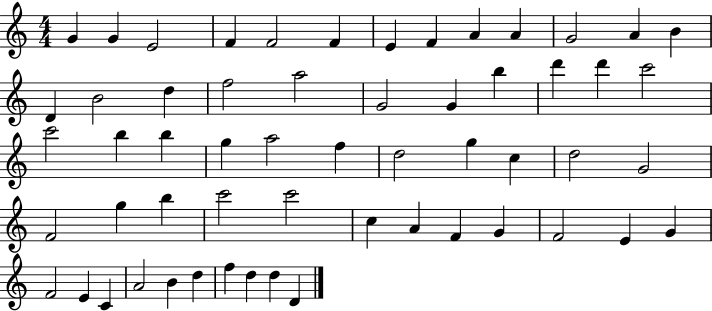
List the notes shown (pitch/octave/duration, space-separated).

G4/q G4/q E4/h F4/q F4/h F4/q E4/q F4/q A4/q A4/q G4/h A4/q B4/q D4/q B4/h D5/q F5/h A5/h G4/h G4/q B5/q D6/q D6/q C6/h C6/h B5/q B5/q G5/q A5/h F5/q D5/h G5/q C5/q D5/h G4/h F4/h G5/q B5/q C6/h C6/h C5/q A4/q F4/q G4/q F4/h E4/q G4/q F4/h E4/q C4/q A4/h B4/q D5/q F5/q D5/q D5/q D4/q